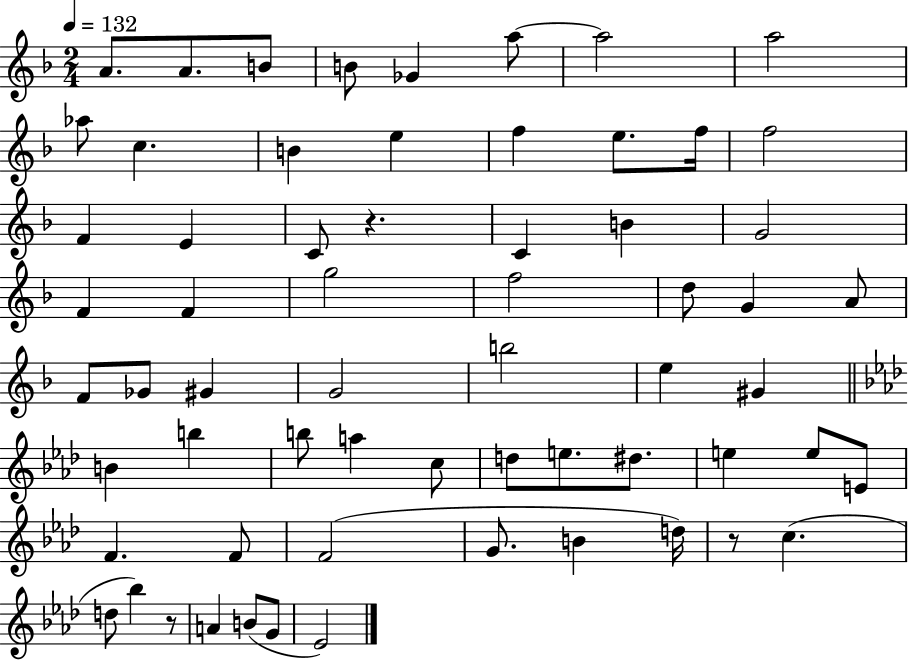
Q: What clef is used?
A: treble